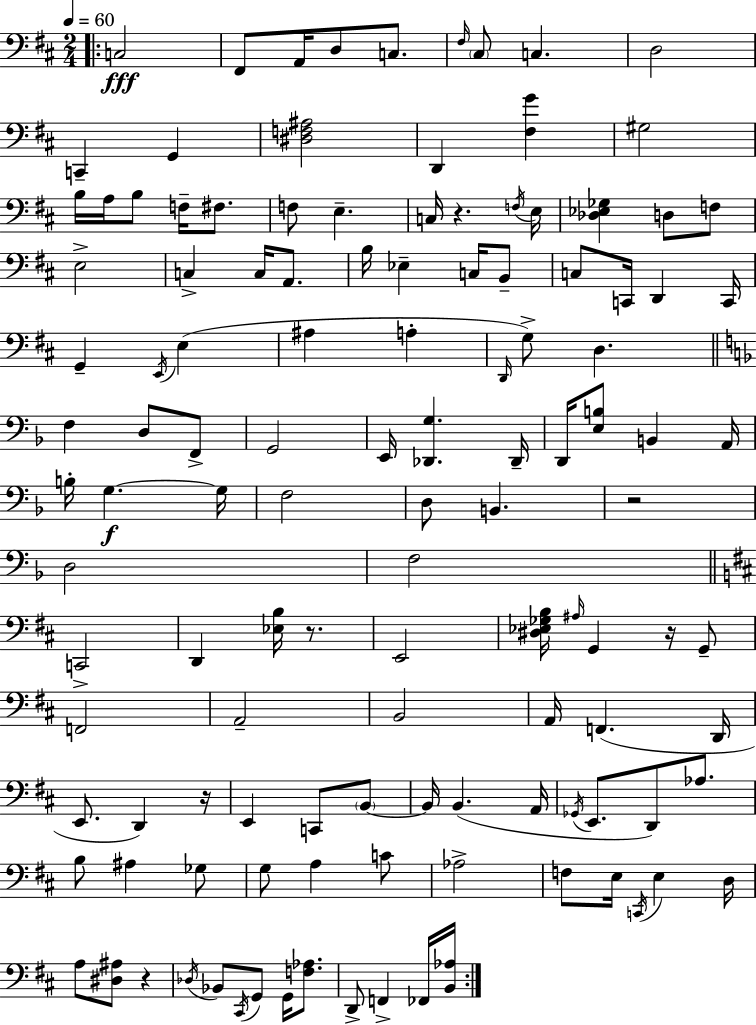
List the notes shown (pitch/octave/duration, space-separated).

C3/h F#2/e A2/s D3/e C3/e. {F#3/s} C#3/e C3/q. D3/h C2/q G2/q [D#3,F3,A#3]/h D2/q [F#3,G4]/q G#3/h B3/s A3/s B3/e F3/s F#3/e. F3/e E3/q. C3/s R/q. {F3/s} E3/s [Db3,Eb3,Gb3]/q D3/e F3/e E3/h C3/q C3/s A2/e. B3/s Eb3/q C3/s B2/e C3/e C2/s D2/q C2/s G2/q {E2/s} E3/q A#3/q A3/q {D2/s} G3/e D3/q. F3/q D3/e F2/e G2/h E2/s [Db2,G3]/q. Db2/s D2/s [E3,B3]/e B2/q A2/s B3/s G3/q. G3/s F3/h D3/e B2/q. R/h D3/h F3/h C2/h D2/q [Eb3,B3]/s R/e. E2/h [D#3,Eb3,Gb3,B3]/s {A#3/s} G2/q R/s G2/e F2/h A2/h B2/h A2/s F2/q. D2/s E2/e. D2/q R/s E2/q C2/e B2/e B2/s B2/q. A2/s {Gb2/s} E2/e. D2/e Ab3/e. B3/e A#3/q Gb3/e G3/e A3/q C4/e Ab3/h F3/e E3/s {C2/s} E3/q D3/s A3/e [D#3,A#3]/e R/q {Db3/s} Bb2/e {C#2/s} G2/e G2/s [F3,Ab3]/e. D2/e F2/q Fb2/s [B2,Ab3]/s